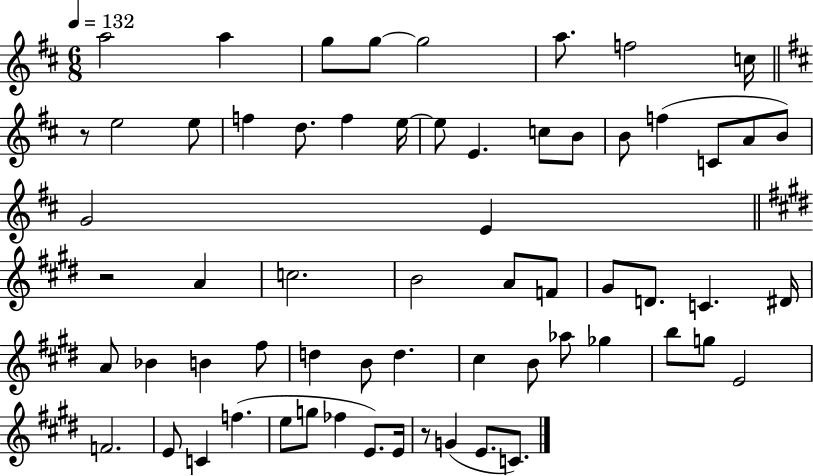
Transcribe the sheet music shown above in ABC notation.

X:1
T:
M:6/8
L:1/8
Q:1/4=132
K:D
a4 a2 | g g- g4 | a3/2 =f4 =c/2 ||
K:Bm
z e4 e | =f2 d3/2 =f2 e/2- | e E3 =c B | B (=f2 =C A B) |
G4 E2 ||
K:E
z4 A2 | =c6 | B4 A =F | G =D3/2 =C3 ^D/2 |
A _B2 =B2 f | =d2 B =d3 | c2 B _a _g2 | b =g E4 |
=F6 | E =C2 (=f3 | e =g _f2 E3/2) E/2 | z (=G2 E3/2 =C3/2) |]